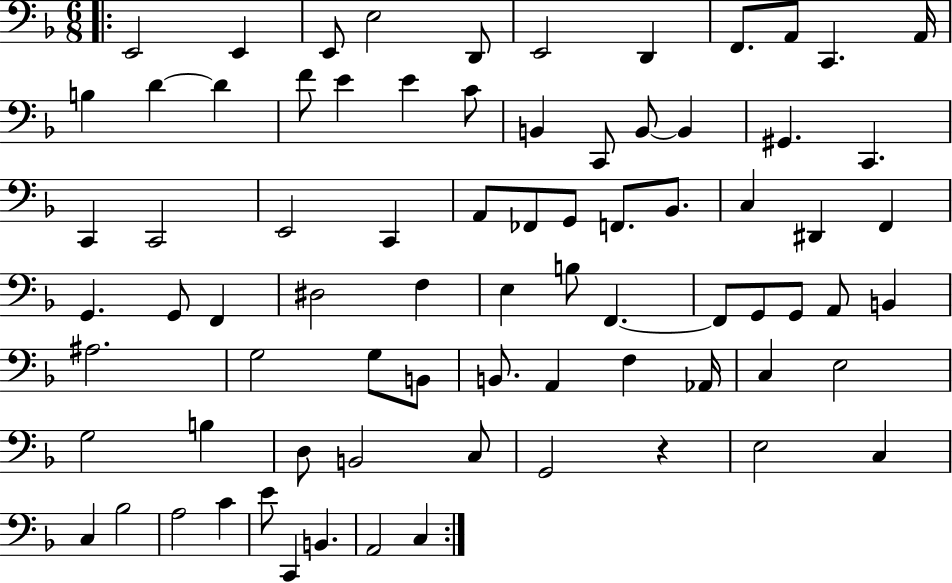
E2/h E2/q E2/e E3/h D2/e E2/h D2/q F2/e. A2/e C2/q. A2/s B3/q D4/q D4/q F4/e E4/q E4/q C4/e B2/q C2/e B2/e B2/q G#2/q. C2/q. C2/q C2/h E2/h C2/q A2/e Fb2/e G2/e F2/e. Bb2/e. C3/q D#2/q F2/q G2/q. G2/e F2/q D#3/h F3/q E3/q B3/e F2/q. F2/e G2/e G2/e A2/e B2/q A#3/h. G3/h G3/e B2/e B2/e. A2/q F3/q Ab2/s C3/q E3/h G3/h B3/q D3/e B2/h C3/e G2/h R/q E3/h C3/q C3/q Bb3/h A3/h C4/q E4/e C2/q B2/q. A2/h C3/q